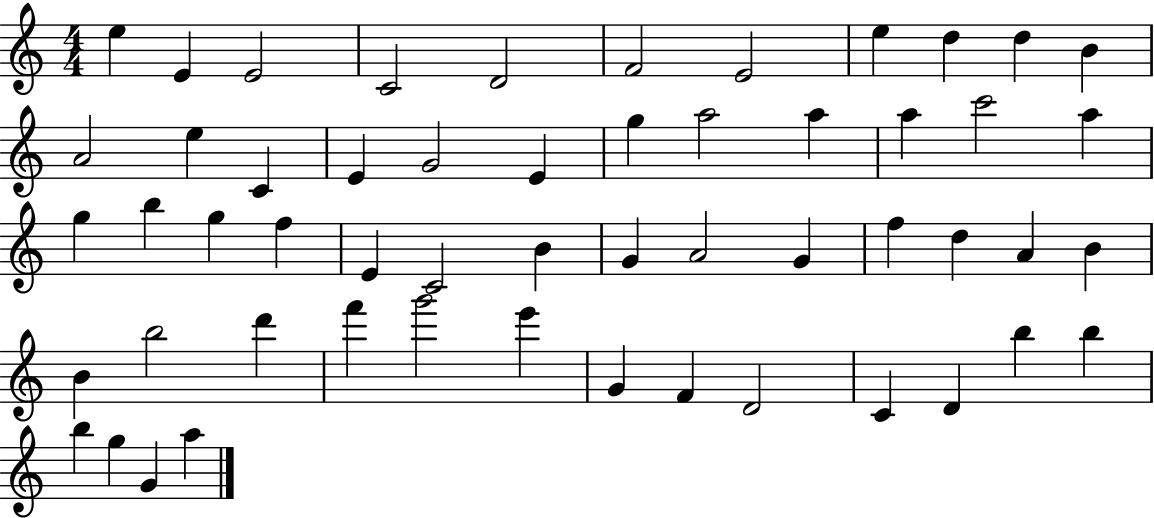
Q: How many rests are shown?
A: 0